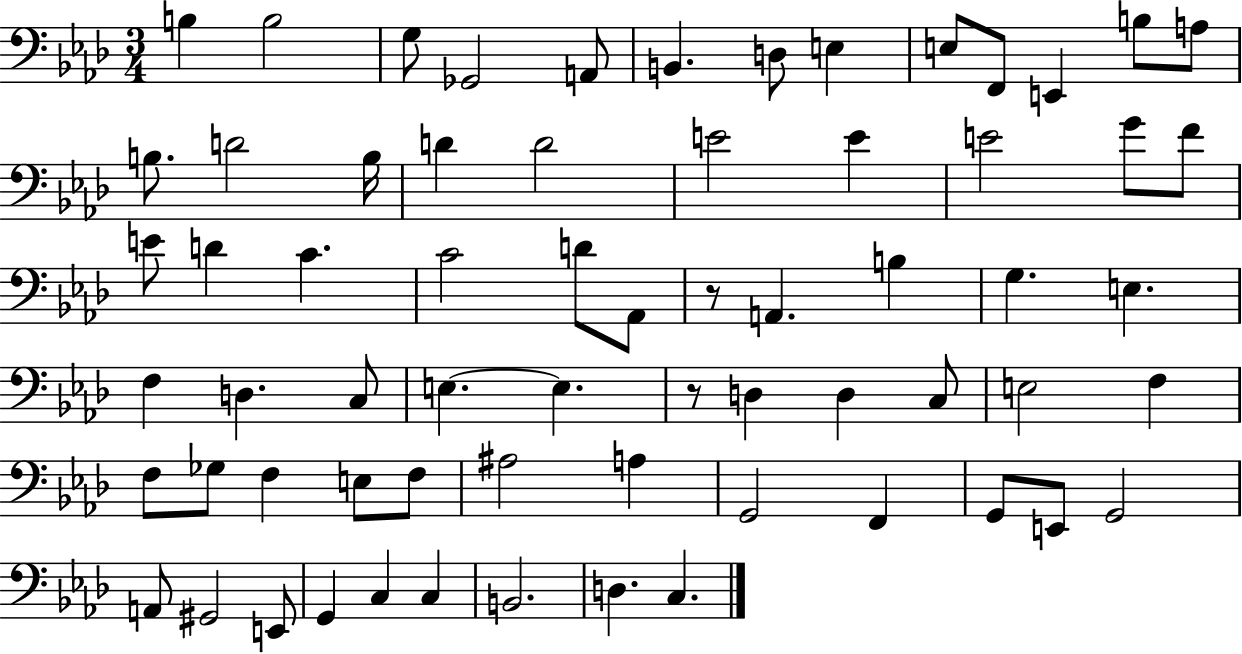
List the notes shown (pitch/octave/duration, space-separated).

B3/q B3/h G3/e Gb2/h A2/e B2/q. D3/e E3/q E3/e F2/e E2/q B3/e A3/e B3/e. D4/h B3/s D4/q D4/h E4/h E4/q E4/h G4/e F4/e E4/e D4/q C4/q. C4/h D4/e Ab2/e R/e A2/q. B3/q G3/q. E3/q. F3/q D3/q. C3/e E3/q. E3/q. R/e D3/q D3/q C3/e E3/h F3/q F3/e Gb3/e F3/q E3/e F3/e A#3/h A3/q G2/h F2/q G2/e E2/e G2/h A2/e G#2/h E2/e G2/q C3/q C3/q B2/h. D3/q. C3/q.